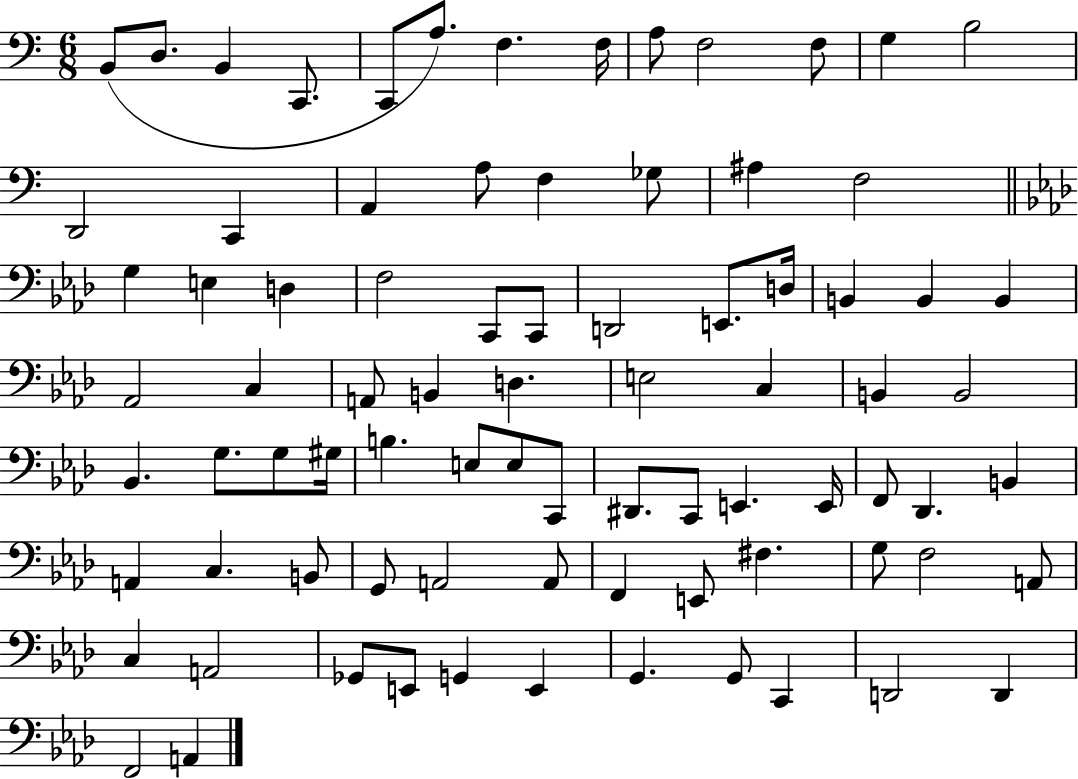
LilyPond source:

{
  \clef bass
  \numericTimeSignature
  \time 6/8
  \key c \major
  b,8( d8. b,4 c,8. | c,8 a8.) f4. f16 | a8 f2 f8 | g4 b2 | \break d,2 c,4 | a,4 a8 f4 ges8 | ais4 f2 | \bar "||" \break \key aes \major g4 e4 d4 | f2 c,8 c,8 | d,2 e,8. d16 | b,4 b,4 b,4 | \break aes,2 c4 | a,8 b,4 d4. | e2 c4 | b,4 b,2 | \break bes,4. g8. g8 gis16 | b4. e8 e8 c,8 | dis,8. c,8 e,4. e,16 | f,8 des,4. b,4 | \break a,4 c4. b,8 | g,8 a,2 a,8 | f,4 e,8 fis4. | g8 f2 a,8 | \break c4 a,2 | ges,8 e,8 g,4 e,4 | g,4. g,8 c,4 | d,2 d,4 | \break f,2 a,4 | \bar "|."
}